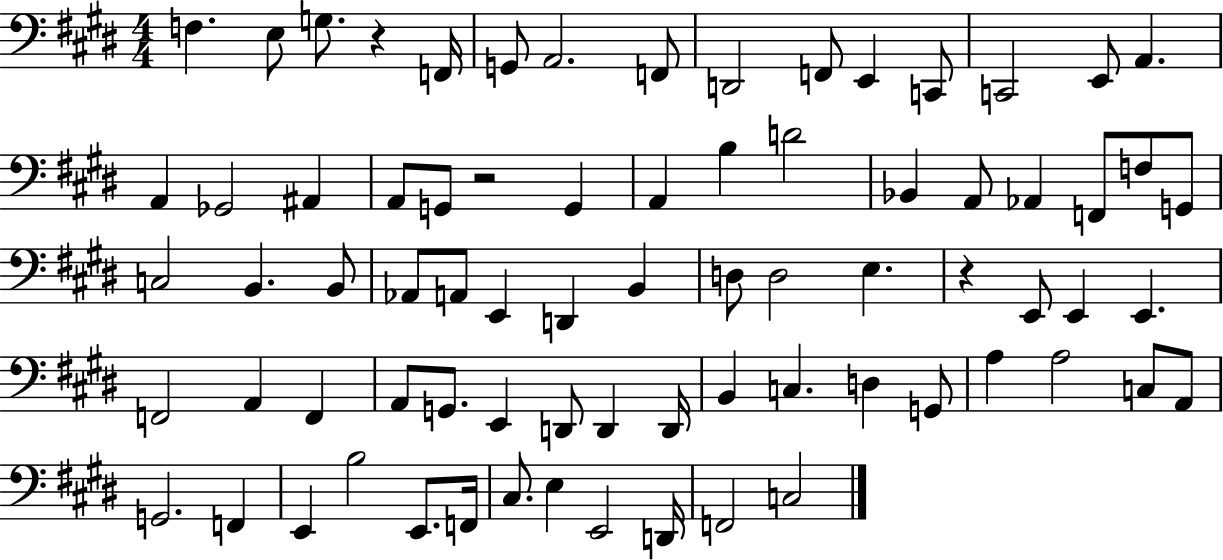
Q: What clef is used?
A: bass